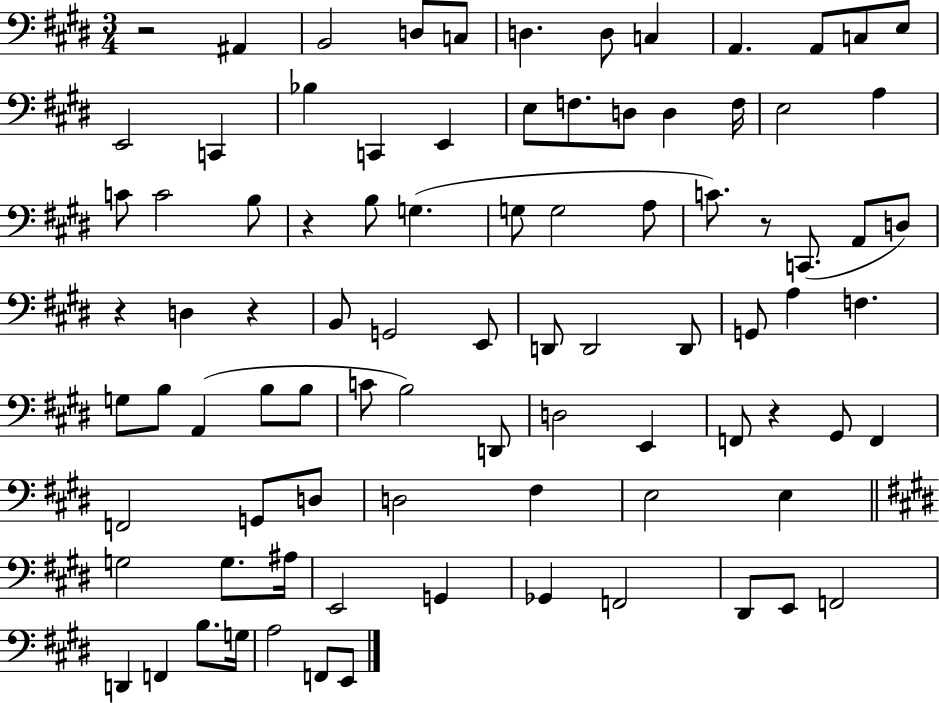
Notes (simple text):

R/h A#2/q B2/h D3/e C3/e D3/q. D3/e C3/q A2/q. A2/e C3/e E3/e E2/h C2/q Bb3/q C2/q E2/q E3/e F3/e. D3/e D3/q F3/s E3/h A3/q C4/e C4/h B3/e R/q B3/e G3/q. G3/e G3/h A3/e C4/e. R/e C2/e. A2/e D3/e R/q D3/q R/q B2/e G2/h E2/e D2/e D2/h D2/e G2/e A3/q F3/q. G3/e B3/e A2/q B3/e B3/e C4/e B3/h D2/e D3/h E2/q F2/e R/q G#2/e F2/q F2/h G2/e D3/e D3/h F#3/q E3/h E3/q G3/h G3/e. A#3/s E2/h G2/q Gb2/q F2/h D#2/e E2/e F2/h D2/q F2/q B3/e. G3/s A3/h F2/e E2/e